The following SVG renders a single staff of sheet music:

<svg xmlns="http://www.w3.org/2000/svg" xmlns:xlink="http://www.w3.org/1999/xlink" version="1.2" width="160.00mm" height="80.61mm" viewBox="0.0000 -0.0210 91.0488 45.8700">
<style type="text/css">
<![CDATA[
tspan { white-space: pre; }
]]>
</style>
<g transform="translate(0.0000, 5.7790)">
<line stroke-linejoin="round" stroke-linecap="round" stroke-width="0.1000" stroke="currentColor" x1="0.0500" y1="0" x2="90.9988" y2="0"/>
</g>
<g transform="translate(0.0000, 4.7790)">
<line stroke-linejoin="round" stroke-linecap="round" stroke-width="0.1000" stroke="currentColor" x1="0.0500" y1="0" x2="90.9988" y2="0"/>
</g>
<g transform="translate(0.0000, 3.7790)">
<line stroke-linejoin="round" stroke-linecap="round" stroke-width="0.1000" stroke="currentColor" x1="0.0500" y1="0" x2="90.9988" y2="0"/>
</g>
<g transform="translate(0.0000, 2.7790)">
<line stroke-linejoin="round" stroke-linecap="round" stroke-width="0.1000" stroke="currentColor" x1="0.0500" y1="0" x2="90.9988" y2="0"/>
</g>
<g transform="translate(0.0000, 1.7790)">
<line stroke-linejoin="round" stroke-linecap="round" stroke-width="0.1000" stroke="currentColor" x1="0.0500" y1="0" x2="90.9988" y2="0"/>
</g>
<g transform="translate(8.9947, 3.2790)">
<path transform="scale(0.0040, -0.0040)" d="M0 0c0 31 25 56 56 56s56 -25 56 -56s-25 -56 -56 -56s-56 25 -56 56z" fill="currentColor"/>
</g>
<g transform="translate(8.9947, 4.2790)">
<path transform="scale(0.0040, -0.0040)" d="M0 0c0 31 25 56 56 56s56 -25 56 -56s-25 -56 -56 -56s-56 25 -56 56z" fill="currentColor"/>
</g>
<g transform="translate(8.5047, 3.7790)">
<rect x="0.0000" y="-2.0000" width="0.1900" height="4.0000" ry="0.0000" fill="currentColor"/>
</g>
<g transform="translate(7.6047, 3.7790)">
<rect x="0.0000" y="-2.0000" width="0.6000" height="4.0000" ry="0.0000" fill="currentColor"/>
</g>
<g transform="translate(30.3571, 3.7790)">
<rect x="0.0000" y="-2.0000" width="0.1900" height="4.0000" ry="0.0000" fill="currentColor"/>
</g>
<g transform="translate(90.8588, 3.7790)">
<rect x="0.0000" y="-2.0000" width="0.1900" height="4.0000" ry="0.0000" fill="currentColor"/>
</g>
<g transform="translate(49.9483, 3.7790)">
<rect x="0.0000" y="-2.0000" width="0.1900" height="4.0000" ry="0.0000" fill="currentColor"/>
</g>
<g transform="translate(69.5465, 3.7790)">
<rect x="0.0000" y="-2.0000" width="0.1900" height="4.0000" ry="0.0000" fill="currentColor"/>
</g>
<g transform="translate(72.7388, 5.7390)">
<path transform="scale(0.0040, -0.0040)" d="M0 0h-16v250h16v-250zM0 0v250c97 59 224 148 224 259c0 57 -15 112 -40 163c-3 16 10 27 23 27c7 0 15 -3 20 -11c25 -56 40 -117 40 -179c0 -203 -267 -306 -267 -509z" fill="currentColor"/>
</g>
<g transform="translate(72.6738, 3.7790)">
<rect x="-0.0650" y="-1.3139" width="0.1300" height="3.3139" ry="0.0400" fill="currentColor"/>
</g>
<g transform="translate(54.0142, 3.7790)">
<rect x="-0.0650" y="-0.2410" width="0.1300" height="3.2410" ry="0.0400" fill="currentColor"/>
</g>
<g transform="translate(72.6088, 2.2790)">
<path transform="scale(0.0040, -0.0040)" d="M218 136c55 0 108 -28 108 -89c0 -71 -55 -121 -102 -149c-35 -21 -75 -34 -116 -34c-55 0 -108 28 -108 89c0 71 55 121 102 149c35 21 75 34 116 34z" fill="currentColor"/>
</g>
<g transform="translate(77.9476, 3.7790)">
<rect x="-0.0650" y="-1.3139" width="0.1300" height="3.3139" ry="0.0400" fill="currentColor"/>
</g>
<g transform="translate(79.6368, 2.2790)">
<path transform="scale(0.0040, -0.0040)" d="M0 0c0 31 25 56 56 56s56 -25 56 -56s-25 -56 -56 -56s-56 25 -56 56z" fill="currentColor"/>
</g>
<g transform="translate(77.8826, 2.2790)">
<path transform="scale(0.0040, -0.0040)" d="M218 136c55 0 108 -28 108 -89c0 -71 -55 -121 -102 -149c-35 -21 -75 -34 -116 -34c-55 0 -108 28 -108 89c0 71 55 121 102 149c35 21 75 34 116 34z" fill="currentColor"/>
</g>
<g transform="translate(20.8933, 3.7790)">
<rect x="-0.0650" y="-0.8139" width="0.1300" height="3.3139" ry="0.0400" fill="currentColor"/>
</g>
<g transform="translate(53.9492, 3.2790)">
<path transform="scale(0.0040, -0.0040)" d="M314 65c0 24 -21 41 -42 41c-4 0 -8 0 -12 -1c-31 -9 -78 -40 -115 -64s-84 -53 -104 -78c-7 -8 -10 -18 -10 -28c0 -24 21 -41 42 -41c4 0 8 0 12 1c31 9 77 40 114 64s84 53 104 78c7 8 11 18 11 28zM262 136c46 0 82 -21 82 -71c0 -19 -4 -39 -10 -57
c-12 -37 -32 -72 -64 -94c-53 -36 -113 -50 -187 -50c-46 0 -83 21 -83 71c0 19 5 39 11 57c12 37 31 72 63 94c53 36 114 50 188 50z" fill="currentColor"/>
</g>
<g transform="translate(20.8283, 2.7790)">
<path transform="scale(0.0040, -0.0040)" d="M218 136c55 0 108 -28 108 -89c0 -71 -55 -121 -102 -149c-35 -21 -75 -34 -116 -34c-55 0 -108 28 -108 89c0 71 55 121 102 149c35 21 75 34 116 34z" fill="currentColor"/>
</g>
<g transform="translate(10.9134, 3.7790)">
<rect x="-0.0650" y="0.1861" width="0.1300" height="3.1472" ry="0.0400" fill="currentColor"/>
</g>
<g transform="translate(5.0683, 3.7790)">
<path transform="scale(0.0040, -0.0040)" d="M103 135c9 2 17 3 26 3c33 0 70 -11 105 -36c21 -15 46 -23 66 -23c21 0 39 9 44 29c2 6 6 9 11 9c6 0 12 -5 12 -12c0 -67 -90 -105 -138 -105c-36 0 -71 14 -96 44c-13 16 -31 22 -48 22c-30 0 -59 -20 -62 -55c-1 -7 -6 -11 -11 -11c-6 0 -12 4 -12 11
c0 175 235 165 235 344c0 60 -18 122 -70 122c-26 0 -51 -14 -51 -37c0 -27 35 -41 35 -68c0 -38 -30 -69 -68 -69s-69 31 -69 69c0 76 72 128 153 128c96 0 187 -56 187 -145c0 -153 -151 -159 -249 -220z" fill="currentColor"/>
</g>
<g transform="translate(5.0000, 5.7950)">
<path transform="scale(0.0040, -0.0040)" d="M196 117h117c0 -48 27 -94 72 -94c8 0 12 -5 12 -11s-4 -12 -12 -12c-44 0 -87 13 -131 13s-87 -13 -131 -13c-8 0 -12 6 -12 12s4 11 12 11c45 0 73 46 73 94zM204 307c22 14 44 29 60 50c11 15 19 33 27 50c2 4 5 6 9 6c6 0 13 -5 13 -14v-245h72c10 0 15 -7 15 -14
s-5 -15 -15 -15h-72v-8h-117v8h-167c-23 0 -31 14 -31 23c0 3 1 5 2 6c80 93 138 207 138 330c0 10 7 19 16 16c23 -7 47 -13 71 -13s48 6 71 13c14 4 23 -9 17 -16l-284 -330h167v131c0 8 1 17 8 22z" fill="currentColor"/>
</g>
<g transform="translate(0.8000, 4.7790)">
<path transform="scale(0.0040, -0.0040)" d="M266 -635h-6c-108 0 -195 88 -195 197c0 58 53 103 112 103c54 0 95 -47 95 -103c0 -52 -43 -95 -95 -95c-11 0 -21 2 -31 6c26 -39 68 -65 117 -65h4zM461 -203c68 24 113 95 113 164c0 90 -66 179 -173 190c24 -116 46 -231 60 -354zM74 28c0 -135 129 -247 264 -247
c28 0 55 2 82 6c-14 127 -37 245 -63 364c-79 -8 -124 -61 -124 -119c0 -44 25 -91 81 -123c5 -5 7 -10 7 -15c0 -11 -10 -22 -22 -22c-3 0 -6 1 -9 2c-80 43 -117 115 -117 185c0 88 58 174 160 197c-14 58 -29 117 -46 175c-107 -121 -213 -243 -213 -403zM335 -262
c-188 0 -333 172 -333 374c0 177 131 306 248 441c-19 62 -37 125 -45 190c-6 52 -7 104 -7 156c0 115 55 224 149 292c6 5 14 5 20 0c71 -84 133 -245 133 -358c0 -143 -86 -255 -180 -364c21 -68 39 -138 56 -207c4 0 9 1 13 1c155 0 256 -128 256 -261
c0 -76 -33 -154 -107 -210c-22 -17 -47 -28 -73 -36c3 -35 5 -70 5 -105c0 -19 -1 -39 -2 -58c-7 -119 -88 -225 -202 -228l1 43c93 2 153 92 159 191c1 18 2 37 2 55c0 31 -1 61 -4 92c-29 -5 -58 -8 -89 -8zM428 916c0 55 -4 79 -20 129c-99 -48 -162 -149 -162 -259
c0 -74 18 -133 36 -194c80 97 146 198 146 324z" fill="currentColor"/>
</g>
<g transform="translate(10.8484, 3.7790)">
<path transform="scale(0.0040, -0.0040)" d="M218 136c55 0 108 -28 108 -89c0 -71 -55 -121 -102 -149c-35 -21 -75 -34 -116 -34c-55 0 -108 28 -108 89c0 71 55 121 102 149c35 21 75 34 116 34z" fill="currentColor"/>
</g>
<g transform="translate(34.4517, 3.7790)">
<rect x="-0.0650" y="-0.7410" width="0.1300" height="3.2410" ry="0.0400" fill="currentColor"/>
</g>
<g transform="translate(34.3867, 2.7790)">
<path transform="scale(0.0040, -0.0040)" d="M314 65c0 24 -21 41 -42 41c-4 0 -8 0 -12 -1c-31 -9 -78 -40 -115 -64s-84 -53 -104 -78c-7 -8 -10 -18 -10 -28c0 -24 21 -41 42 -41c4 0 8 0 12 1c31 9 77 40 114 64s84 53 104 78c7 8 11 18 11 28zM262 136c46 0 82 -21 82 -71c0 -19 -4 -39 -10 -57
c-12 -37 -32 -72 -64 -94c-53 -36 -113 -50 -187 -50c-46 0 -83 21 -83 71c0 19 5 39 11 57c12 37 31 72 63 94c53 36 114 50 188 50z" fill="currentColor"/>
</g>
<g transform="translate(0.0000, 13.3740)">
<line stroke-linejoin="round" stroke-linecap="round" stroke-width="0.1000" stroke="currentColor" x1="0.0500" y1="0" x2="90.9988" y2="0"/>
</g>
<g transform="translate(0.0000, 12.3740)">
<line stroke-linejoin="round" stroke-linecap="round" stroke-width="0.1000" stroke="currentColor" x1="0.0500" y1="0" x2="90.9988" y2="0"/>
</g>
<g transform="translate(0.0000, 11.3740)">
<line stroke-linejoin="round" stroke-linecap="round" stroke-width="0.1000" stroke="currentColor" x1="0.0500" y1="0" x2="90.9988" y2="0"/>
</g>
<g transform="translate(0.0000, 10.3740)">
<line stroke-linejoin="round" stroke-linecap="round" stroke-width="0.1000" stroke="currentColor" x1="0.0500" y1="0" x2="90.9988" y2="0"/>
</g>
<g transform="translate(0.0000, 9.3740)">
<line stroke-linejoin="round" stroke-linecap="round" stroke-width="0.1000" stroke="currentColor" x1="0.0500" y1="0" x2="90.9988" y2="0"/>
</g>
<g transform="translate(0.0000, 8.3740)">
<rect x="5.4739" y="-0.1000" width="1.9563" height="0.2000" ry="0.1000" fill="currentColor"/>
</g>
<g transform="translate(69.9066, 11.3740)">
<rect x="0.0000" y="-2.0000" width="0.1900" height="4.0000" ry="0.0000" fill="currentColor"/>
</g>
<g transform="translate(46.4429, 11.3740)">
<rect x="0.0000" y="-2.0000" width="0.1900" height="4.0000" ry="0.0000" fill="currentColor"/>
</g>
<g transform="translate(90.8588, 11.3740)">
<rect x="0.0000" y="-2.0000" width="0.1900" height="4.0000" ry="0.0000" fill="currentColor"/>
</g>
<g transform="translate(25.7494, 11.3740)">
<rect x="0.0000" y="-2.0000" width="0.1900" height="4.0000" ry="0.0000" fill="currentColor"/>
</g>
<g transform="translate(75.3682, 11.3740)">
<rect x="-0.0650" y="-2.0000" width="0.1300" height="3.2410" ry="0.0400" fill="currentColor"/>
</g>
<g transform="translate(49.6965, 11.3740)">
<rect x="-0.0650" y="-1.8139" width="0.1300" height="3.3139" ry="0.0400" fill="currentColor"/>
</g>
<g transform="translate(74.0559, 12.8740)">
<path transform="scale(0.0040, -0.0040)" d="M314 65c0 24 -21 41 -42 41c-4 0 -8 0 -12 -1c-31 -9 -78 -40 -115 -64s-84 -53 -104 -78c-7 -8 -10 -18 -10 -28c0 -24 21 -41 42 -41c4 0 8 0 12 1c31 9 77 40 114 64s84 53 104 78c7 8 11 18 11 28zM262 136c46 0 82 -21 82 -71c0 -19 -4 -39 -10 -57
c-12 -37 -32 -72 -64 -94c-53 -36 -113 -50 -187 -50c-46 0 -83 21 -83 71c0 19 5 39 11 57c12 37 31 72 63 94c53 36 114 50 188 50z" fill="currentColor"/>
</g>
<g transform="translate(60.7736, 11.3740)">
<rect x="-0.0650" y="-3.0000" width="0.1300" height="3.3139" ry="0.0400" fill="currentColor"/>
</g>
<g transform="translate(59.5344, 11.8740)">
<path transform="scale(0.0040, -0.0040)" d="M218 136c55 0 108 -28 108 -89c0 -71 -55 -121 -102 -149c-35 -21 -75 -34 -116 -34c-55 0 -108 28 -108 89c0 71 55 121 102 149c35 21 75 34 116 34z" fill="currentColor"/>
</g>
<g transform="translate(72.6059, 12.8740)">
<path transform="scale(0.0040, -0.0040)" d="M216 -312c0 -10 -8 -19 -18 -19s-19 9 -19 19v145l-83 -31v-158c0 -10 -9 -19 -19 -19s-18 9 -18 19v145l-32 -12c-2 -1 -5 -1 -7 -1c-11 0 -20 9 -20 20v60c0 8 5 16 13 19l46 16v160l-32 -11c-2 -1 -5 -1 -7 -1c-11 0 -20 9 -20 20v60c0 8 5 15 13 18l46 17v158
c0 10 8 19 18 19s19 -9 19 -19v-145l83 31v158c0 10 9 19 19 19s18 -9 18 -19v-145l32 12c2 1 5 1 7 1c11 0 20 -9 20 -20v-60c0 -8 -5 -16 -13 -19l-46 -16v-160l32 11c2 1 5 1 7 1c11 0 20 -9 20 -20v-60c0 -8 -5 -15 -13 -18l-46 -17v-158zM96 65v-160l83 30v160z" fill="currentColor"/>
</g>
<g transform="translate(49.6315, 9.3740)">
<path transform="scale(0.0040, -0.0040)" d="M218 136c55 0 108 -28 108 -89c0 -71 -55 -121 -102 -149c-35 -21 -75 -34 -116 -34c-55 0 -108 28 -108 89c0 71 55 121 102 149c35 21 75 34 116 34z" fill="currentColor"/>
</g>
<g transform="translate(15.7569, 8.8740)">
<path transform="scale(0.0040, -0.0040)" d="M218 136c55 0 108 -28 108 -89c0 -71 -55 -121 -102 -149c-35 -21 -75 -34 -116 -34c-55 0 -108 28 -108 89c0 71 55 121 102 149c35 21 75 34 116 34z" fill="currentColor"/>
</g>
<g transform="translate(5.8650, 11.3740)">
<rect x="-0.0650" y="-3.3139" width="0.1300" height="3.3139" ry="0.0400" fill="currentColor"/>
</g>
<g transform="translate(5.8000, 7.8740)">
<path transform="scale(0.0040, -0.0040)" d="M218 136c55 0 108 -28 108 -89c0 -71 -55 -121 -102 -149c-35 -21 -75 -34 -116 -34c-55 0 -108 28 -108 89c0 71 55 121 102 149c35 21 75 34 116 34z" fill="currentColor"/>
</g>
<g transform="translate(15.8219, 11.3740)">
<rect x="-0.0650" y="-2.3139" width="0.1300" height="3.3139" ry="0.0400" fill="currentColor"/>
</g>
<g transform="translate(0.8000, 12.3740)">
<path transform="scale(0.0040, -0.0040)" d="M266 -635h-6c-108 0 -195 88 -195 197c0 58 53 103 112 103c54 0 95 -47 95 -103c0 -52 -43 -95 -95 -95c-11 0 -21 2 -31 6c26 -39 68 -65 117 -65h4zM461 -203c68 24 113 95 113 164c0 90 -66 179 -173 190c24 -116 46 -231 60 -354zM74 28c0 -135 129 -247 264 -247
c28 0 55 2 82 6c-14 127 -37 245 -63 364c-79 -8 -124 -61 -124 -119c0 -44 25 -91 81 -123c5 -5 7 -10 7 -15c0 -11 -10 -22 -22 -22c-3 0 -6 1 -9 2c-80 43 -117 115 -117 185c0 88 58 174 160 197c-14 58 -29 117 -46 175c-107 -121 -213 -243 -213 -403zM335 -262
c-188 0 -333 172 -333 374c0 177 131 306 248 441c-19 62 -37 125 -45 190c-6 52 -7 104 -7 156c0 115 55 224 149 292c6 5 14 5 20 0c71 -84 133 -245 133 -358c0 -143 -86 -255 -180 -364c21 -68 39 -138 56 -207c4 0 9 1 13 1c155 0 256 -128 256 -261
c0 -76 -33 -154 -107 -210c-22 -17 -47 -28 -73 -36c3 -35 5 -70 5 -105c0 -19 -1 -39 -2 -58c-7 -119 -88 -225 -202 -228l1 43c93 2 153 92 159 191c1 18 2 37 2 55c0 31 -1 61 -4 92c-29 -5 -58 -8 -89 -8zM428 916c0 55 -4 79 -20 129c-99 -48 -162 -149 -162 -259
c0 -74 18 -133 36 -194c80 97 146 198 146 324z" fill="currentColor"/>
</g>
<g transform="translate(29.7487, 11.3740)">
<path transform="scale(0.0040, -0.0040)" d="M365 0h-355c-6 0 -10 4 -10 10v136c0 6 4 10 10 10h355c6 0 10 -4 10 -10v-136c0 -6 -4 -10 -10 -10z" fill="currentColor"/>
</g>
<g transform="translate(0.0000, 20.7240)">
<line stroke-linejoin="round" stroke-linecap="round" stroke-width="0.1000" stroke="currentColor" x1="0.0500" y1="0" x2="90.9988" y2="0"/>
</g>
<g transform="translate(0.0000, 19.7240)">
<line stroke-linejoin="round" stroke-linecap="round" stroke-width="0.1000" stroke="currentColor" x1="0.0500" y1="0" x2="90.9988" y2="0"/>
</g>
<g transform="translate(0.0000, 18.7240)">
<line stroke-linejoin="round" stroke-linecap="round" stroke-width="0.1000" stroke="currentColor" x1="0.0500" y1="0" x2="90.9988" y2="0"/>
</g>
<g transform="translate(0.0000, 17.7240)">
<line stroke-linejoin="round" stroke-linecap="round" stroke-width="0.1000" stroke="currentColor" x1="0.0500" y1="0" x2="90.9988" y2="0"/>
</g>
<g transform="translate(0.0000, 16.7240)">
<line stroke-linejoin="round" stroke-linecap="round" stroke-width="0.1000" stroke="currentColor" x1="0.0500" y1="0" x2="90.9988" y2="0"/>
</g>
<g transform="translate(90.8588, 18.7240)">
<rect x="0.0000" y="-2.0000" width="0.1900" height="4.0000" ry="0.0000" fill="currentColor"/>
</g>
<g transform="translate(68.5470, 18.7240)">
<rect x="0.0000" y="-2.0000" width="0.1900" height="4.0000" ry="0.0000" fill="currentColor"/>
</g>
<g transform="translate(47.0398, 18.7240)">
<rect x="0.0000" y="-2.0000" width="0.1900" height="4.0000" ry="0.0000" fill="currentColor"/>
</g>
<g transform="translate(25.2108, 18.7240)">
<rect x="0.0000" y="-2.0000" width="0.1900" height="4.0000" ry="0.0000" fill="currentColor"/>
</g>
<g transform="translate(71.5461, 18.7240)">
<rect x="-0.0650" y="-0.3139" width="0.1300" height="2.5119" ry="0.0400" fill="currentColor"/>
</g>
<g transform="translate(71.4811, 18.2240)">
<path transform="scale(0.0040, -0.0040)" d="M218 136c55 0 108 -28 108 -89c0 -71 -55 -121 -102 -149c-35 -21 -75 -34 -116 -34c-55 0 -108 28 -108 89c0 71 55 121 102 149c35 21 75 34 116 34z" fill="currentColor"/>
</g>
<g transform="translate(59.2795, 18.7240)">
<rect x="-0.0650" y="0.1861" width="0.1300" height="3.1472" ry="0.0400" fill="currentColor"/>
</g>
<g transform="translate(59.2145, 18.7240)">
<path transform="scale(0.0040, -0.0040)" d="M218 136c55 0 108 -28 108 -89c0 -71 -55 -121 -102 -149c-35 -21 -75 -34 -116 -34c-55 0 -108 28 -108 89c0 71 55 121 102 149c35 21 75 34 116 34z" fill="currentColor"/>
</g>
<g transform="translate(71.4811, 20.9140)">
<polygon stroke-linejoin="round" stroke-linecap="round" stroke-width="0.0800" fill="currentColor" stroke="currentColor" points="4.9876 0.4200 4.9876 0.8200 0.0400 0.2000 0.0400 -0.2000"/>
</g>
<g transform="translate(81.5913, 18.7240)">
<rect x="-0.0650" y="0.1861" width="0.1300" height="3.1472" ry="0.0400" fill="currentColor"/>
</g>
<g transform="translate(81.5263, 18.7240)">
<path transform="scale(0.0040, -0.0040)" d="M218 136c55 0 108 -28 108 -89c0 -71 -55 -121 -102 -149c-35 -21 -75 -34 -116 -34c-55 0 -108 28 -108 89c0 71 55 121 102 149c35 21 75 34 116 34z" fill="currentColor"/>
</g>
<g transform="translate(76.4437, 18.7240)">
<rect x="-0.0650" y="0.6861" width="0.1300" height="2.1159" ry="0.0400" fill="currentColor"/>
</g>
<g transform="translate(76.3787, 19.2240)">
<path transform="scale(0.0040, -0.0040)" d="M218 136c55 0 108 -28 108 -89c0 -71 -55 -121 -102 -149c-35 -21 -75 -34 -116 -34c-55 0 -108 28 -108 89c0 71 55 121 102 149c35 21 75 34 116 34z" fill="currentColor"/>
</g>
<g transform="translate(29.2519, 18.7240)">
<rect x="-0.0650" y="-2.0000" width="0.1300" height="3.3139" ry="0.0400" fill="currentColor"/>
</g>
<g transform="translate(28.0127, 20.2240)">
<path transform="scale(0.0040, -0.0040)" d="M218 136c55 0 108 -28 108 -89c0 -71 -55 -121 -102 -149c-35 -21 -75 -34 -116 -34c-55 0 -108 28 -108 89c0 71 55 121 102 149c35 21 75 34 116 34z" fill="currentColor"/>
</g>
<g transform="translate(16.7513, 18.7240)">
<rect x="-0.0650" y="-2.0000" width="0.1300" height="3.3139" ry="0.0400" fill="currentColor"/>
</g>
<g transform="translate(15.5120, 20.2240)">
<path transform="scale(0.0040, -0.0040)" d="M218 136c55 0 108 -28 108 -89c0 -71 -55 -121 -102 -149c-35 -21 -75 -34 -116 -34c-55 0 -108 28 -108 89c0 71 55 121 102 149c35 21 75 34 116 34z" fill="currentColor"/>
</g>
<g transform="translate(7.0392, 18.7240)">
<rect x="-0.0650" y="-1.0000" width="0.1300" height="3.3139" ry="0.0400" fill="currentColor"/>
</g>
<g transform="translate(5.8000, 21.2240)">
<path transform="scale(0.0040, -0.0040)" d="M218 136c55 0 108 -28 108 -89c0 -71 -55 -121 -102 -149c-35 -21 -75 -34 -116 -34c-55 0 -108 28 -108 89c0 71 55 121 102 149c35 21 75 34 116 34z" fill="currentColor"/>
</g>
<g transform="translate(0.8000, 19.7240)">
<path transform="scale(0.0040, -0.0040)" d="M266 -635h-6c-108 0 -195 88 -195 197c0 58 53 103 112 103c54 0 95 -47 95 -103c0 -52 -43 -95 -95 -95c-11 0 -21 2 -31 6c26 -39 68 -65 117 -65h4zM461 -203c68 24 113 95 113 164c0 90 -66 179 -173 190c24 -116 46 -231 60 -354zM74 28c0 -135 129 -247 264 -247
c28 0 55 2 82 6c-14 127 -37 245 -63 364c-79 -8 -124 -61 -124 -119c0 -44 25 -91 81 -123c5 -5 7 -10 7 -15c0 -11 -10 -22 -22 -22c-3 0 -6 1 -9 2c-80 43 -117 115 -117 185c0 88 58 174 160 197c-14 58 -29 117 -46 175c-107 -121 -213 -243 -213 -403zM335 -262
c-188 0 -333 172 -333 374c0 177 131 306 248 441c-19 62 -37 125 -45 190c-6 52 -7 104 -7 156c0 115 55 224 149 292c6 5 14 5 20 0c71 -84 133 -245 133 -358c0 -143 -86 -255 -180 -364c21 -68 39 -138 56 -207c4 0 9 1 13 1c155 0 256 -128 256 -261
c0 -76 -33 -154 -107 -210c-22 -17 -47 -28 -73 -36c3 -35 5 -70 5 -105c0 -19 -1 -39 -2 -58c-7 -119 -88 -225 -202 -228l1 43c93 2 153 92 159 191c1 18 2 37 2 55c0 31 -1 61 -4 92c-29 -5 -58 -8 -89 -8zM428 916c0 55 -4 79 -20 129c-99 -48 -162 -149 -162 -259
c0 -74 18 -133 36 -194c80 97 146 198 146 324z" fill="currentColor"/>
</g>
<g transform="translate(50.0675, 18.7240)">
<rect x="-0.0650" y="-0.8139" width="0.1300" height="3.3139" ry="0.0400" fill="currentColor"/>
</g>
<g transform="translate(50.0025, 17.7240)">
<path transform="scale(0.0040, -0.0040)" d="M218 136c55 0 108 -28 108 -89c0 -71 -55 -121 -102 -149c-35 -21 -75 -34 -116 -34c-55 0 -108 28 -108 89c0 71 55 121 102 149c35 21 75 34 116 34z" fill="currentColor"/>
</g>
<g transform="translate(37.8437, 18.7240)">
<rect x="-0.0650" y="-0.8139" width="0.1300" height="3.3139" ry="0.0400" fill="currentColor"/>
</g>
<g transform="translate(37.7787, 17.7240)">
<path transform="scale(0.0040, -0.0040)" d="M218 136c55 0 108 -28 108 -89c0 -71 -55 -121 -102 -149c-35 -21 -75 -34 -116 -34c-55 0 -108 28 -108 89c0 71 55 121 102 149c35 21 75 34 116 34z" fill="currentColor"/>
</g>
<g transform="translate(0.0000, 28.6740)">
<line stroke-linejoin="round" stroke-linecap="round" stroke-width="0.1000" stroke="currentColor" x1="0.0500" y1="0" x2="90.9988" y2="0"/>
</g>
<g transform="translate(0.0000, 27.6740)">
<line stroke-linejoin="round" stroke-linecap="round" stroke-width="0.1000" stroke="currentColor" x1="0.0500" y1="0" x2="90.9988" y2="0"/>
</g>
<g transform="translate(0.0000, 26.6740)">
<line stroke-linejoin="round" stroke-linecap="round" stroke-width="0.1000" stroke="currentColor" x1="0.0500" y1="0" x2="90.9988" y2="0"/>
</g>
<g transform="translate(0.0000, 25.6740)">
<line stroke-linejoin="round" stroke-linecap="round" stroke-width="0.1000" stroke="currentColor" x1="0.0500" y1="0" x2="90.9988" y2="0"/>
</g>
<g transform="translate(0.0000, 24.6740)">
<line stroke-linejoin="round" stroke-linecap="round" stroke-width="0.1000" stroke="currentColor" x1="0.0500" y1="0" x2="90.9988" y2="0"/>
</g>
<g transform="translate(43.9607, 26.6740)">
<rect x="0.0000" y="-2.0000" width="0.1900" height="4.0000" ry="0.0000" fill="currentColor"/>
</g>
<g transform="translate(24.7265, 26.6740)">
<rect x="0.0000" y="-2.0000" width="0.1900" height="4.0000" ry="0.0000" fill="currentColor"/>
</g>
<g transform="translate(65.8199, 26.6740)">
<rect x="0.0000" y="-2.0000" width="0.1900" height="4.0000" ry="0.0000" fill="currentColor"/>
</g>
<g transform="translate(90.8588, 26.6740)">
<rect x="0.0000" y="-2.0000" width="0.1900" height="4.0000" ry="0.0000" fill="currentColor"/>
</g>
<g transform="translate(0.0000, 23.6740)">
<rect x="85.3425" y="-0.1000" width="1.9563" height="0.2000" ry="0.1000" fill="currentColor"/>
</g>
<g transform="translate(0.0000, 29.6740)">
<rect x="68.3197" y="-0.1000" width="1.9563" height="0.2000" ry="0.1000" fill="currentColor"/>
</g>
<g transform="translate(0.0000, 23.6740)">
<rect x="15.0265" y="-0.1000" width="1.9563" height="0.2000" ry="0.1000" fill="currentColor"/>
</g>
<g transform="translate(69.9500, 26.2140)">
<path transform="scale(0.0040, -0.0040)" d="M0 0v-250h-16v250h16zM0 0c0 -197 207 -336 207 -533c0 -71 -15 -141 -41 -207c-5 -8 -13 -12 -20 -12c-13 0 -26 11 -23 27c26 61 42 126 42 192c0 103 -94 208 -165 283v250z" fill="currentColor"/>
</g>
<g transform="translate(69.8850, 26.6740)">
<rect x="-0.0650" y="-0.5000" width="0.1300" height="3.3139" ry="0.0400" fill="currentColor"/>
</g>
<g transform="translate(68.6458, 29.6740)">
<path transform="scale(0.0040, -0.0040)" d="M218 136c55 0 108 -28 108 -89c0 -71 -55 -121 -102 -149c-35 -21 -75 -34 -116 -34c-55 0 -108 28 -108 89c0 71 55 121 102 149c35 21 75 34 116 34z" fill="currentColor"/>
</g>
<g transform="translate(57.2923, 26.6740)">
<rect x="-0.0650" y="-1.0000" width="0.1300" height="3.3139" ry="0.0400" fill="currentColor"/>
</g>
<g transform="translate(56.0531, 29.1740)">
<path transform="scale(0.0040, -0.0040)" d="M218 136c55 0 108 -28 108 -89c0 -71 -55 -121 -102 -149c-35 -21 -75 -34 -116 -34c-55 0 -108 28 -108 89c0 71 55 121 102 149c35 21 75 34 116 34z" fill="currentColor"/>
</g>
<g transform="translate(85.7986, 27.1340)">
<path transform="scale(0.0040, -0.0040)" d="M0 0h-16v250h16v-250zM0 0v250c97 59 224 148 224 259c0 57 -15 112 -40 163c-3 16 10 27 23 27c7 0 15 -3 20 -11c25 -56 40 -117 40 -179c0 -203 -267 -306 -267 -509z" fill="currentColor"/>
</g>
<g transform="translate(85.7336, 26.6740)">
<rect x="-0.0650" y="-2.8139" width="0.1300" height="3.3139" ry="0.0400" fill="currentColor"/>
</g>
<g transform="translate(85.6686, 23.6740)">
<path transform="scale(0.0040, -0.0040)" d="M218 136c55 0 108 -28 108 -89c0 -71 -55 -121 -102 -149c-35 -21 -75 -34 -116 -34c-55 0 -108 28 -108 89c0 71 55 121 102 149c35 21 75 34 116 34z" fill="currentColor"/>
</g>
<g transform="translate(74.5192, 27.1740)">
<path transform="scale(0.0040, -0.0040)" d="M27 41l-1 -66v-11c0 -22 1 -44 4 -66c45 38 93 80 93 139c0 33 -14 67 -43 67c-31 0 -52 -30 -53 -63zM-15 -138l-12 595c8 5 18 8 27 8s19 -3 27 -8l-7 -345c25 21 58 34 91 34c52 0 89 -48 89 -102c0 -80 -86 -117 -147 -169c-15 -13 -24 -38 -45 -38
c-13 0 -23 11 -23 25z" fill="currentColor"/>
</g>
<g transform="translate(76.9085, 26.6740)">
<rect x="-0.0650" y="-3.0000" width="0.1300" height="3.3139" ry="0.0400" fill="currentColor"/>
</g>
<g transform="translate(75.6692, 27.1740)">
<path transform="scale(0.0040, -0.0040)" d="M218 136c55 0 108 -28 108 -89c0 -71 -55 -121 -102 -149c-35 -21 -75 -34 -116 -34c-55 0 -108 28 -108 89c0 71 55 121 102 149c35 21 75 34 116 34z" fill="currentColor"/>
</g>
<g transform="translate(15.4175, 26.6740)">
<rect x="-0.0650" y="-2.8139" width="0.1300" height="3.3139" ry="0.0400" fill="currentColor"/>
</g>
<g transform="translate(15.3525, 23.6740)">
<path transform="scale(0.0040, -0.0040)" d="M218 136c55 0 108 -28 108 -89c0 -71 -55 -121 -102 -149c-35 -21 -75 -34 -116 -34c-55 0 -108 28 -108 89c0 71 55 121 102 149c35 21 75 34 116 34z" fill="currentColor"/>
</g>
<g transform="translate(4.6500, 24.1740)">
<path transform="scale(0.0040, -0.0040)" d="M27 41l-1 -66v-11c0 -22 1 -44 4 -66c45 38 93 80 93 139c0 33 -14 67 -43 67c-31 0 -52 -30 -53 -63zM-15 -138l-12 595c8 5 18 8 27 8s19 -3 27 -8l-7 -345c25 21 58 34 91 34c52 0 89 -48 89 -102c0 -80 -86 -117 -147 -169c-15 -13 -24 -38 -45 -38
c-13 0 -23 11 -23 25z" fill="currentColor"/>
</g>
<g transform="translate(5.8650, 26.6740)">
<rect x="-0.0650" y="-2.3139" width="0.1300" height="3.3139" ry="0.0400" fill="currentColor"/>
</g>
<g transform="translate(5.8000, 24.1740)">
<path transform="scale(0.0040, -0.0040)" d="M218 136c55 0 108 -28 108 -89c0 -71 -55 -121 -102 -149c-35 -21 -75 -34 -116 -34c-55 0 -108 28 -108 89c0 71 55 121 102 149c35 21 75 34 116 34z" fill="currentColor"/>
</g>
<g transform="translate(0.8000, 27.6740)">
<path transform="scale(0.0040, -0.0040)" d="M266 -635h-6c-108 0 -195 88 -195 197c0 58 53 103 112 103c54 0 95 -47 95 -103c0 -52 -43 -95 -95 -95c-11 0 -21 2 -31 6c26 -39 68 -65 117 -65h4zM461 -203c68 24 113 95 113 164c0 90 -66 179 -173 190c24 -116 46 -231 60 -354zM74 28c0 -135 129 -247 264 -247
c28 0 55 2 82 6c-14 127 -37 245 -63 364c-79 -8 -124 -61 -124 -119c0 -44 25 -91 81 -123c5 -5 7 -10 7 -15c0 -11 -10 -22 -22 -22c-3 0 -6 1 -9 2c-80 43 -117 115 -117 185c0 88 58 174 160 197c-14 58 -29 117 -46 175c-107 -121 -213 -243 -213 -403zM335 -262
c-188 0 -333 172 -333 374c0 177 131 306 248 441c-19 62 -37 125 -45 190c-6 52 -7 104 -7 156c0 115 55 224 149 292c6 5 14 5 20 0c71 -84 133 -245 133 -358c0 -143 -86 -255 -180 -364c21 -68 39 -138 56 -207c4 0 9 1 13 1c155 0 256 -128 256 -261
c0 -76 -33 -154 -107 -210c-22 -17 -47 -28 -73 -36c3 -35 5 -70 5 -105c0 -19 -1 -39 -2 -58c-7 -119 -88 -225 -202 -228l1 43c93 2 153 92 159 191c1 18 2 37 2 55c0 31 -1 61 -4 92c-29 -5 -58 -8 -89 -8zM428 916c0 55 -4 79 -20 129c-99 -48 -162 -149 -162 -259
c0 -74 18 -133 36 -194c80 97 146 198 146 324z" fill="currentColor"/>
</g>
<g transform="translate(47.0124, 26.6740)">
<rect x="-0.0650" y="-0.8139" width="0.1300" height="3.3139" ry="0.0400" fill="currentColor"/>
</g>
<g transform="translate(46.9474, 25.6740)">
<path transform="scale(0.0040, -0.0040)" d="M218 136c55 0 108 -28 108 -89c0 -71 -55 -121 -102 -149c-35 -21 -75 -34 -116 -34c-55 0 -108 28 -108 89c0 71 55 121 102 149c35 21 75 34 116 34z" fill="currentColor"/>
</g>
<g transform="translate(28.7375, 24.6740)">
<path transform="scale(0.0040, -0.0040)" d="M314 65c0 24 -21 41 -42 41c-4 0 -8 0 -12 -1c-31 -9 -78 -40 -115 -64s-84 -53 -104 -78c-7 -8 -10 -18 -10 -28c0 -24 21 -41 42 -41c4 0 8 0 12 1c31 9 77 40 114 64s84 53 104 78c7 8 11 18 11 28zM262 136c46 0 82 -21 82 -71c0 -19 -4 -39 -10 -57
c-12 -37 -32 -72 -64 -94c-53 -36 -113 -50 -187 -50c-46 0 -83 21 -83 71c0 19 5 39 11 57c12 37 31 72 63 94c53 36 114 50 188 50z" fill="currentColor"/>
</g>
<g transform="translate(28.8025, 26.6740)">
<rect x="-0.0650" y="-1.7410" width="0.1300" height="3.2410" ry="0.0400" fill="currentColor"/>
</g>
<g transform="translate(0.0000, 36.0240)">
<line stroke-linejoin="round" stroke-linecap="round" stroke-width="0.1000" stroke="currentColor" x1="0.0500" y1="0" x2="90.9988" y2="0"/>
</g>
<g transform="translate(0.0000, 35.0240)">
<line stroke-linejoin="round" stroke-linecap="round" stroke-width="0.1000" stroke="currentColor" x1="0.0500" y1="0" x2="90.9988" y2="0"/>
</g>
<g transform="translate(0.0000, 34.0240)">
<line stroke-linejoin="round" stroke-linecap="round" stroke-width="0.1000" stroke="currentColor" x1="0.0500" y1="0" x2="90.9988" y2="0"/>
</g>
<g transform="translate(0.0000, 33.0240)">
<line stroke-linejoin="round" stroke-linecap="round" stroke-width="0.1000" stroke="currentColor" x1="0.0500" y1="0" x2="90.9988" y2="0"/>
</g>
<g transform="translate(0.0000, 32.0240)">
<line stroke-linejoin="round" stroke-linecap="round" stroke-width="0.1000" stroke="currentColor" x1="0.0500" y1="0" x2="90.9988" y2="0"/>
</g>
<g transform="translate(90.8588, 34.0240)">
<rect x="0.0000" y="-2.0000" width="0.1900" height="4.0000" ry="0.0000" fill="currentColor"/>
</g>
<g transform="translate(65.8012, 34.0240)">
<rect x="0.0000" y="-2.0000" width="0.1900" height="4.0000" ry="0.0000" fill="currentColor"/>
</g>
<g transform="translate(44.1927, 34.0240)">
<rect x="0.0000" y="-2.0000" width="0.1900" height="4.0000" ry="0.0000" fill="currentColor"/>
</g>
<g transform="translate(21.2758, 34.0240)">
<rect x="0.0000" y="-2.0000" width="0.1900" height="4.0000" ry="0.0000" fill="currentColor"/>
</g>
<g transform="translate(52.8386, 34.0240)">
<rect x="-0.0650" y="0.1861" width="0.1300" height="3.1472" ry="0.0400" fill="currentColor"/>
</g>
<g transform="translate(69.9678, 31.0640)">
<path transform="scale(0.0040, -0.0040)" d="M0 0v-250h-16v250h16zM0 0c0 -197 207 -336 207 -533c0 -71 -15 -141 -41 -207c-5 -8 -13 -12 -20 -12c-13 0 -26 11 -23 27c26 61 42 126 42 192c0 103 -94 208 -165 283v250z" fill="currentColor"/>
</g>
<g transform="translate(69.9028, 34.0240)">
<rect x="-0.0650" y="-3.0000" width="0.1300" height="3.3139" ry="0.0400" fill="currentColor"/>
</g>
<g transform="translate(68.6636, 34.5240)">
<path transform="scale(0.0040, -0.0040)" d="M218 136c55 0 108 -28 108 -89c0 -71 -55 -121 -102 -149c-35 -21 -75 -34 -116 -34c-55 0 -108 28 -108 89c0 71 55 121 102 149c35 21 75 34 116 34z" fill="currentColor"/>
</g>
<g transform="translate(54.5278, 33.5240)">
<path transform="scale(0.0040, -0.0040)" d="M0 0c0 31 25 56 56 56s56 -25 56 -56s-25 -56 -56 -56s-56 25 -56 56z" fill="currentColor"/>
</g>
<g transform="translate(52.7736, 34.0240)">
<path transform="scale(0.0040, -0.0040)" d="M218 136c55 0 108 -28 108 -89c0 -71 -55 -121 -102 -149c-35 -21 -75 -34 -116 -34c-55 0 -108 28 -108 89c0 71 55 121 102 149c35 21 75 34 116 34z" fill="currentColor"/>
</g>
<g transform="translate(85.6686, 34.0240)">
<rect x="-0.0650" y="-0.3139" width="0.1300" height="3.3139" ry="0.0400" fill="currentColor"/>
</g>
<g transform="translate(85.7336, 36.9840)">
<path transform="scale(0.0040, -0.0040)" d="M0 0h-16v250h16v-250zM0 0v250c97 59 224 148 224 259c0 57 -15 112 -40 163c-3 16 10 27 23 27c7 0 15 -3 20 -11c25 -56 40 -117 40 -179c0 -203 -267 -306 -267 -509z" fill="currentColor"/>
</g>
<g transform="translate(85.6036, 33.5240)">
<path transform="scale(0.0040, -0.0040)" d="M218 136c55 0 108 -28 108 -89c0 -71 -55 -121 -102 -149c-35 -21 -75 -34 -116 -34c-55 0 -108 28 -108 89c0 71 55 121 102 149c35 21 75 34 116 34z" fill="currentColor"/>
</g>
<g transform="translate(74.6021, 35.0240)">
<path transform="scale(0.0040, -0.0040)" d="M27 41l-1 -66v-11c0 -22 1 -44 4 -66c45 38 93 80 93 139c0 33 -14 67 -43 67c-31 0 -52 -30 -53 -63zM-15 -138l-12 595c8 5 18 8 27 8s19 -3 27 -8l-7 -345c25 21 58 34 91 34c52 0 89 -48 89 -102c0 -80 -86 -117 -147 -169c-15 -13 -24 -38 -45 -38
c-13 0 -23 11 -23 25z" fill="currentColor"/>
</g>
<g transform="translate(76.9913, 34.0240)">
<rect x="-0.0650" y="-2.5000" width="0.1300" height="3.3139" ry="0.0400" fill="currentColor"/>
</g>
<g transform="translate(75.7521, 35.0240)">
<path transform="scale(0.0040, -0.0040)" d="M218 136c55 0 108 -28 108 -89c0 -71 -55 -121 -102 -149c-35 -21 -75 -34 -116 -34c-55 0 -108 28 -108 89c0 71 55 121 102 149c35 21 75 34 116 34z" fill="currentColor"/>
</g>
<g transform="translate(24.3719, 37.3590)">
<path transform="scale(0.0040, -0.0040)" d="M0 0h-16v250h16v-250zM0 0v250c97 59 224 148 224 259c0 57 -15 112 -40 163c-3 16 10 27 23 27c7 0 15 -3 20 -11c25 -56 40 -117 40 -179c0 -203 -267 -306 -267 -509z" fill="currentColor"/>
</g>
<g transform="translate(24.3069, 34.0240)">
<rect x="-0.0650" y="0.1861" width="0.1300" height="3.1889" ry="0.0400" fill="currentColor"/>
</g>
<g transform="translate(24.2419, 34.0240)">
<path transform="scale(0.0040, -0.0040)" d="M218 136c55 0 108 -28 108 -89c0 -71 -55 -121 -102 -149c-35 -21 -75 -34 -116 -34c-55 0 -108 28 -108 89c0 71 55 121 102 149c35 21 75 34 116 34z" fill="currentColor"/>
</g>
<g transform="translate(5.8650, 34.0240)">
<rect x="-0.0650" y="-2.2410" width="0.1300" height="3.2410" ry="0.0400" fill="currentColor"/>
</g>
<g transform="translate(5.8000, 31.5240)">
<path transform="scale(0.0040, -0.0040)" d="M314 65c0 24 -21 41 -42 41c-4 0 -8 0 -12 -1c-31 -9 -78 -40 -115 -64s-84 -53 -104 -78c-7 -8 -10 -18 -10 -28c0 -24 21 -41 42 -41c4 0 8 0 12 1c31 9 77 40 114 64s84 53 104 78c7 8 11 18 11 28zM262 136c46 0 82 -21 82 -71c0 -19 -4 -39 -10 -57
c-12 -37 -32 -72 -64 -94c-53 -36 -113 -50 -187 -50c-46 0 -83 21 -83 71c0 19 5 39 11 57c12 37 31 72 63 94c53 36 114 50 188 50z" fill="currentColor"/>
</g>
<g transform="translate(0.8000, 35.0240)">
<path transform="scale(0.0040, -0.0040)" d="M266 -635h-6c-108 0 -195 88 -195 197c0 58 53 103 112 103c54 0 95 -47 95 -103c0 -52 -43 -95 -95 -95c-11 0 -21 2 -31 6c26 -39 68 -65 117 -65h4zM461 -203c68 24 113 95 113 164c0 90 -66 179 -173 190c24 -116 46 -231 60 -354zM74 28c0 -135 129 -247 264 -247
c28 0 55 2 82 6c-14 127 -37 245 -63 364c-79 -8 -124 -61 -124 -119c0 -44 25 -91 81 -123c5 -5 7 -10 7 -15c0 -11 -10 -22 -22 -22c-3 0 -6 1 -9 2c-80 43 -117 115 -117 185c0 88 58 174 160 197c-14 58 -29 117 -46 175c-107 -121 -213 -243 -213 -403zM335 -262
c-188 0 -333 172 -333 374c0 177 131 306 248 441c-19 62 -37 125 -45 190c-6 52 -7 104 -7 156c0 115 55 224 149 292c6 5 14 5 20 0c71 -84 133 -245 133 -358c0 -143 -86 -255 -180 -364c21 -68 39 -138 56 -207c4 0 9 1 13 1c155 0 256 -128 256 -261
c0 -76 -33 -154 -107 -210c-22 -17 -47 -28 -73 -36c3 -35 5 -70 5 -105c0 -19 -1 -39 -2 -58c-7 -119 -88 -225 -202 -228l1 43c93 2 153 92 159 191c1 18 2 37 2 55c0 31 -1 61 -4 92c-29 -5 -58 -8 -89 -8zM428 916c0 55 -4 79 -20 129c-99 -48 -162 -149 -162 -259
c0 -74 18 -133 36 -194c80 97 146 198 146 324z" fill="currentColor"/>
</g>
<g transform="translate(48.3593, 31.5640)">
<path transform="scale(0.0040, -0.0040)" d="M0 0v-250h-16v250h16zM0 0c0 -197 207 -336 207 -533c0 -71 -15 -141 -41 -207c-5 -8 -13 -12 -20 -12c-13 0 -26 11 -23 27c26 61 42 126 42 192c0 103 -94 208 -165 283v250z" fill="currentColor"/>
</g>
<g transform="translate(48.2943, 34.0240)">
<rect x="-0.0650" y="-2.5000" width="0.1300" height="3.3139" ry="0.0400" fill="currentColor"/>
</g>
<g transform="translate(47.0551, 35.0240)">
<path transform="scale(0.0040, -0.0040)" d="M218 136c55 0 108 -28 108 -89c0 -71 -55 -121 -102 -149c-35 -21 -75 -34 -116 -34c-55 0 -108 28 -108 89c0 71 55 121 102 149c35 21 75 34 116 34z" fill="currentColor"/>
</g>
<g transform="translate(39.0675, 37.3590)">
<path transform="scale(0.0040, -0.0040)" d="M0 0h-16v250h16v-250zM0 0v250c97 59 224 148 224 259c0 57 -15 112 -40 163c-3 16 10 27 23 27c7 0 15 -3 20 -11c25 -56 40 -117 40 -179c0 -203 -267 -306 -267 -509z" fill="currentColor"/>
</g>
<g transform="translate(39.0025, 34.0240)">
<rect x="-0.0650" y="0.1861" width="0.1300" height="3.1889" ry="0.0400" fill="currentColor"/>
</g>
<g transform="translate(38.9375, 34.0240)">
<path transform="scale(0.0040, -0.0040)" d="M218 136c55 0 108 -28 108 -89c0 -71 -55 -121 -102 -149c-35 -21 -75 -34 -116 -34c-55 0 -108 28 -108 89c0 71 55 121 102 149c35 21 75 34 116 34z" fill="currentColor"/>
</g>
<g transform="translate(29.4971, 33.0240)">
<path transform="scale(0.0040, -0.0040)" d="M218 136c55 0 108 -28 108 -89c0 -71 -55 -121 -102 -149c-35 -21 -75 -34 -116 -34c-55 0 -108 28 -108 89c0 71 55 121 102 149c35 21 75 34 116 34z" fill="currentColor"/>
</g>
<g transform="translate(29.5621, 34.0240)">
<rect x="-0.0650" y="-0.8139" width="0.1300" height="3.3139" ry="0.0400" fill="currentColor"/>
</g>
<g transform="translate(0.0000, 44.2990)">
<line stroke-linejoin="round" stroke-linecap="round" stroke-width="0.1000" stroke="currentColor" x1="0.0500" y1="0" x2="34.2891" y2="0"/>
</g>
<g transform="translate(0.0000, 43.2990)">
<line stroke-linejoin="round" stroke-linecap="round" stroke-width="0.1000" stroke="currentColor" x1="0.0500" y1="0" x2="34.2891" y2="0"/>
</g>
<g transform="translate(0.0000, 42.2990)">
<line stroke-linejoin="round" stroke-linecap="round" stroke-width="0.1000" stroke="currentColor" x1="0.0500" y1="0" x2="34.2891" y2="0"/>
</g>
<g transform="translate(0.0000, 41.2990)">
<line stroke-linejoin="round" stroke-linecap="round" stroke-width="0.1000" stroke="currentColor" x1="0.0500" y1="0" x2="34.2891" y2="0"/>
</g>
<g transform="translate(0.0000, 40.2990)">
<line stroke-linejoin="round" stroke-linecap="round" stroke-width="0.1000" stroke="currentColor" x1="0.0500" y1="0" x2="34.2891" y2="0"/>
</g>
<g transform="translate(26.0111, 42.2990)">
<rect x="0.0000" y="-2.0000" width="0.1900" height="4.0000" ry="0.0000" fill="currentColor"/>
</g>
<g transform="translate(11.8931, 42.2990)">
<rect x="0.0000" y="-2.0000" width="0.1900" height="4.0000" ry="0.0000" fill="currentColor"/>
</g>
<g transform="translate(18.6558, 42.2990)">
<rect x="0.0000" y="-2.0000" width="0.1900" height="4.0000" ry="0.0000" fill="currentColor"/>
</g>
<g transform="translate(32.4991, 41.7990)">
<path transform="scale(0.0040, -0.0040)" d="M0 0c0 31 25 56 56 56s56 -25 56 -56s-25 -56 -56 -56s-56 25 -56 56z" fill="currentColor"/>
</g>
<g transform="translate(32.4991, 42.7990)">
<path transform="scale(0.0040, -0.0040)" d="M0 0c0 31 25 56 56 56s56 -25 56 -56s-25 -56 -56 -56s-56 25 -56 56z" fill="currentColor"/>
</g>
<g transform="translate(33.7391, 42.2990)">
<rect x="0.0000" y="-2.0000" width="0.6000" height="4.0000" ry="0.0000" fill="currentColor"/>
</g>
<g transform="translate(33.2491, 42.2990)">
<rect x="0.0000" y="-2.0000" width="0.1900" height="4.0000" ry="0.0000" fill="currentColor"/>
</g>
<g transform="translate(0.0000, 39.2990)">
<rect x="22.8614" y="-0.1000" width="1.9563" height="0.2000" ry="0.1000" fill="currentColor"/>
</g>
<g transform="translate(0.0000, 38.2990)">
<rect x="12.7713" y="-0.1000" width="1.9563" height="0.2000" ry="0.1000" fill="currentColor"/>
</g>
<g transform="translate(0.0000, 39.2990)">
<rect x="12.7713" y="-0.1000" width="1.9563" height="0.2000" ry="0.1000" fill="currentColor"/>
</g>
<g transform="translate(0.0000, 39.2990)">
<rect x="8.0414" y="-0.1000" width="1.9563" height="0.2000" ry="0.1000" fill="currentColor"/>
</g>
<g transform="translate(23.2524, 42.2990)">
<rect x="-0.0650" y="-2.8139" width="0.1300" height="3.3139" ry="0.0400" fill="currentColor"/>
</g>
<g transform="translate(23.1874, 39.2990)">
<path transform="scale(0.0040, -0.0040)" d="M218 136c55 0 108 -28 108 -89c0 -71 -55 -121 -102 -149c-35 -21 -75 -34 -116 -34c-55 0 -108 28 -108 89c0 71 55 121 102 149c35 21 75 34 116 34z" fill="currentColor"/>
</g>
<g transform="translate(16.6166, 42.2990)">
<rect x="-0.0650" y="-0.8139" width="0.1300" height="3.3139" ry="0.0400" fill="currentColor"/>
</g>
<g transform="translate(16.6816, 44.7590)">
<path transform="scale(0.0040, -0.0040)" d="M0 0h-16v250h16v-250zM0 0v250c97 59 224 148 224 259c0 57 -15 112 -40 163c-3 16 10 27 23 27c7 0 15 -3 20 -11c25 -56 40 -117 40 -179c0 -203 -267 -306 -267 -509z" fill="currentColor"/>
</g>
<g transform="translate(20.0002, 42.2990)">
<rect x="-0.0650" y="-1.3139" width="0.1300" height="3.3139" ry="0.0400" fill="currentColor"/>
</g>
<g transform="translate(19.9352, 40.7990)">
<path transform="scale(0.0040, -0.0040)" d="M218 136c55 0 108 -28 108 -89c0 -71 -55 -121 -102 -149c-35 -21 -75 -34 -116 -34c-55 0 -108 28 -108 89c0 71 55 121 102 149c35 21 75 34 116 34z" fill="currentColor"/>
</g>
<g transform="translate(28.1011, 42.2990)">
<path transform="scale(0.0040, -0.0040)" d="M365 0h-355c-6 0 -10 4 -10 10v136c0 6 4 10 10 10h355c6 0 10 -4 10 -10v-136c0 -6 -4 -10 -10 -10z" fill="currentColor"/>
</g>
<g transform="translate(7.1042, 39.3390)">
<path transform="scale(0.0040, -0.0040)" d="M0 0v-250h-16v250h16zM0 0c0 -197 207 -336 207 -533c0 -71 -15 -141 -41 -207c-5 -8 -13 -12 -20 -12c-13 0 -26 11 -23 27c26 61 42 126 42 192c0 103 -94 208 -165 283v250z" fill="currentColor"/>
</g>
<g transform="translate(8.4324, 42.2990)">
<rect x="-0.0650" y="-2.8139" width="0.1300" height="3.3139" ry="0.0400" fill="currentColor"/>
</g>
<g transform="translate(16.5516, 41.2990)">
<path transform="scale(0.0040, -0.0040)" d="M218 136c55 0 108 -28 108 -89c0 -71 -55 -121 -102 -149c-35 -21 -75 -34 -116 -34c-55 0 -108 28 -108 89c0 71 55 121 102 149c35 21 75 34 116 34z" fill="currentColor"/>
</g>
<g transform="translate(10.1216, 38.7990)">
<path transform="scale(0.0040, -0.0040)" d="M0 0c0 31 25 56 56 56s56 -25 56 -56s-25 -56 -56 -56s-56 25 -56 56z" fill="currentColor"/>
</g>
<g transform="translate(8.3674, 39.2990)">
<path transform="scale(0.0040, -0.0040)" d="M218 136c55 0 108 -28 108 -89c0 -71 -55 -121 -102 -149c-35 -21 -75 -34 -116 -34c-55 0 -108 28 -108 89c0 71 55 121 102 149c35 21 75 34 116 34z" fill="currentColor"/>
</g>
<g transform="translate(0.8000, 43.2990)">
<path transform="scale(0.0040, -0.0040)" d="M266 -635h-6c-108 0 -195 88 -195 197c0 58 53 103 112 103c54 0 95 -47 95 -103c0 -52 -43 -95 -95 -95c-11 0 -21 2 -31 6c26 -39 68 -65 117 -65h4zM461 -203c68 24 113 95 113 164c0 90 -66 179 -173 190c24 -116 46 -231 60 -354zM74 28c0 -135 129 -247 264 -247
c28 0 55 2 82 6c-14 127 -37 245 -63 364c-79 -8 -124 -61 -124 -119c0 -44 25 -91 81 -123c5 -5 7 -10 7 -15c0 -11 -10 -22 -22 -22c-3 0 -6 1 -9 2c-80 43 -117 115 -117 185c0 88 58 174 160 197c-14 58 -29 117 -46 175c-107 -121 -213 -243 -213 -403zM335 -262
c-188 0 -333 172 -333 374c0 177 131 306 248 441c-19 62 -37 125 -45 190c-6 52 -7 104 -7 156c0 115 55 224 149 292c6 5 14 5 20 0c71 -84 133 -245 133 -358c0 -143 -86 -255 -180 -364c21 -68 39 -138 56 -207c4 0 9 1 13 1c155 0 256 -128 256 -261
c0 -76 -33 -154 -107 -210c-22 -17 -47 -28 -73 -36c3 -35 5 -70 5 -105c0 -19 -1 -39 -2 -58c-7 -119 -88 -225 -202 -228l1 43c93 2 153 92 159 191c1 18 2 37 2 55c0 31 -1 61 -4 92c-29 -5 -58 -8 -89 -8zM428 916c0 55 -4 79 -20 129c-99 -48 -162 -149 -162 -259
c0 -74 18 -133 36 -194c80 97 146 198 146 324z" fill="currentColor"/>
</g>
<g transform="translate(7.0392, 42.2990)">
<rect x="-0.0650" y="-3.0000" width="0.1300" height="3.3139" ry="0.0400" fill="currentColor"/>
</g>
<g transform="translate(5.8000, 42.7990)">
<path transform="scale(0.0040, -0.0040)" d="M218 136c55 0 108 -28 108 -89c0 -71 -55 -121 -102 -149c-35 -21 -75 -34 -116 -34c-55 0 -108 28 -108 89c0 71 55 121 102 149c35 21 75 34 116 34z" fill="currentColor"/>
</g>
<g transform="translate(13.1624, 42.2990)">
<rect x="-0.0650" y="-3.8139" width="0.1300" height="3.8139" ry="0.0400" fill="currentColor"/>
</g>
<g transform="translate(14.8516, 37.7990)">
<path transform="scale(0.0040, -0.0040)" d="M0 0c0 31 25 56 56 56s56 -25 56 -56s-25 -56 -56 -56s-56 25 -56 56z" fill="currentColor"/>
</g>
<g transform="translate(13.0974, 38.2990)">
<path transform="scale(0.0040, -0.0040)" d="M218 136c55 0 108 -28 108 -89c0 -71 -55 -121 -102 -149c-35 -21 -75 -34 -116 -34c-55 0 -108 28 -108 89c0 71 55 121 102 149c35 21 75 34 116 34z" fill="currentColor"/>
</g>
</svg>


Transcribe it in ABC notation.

X:1
T:
M:2/4
L:1/8
K:C
|: B2 d2 | d4 | c4 | e e3 |
b2 g2 | z4 | f2 A2 | ^F4 |
D2 F2 | F2 d2 | d2 B2 | c A B2 |
_g2 a2 | f4 | d2 D2 | C _A2 =a |
g4 | B d2 B | G B3 | A _G2 c |
A a3 | c'3 d | e2 a2 | z4 :|